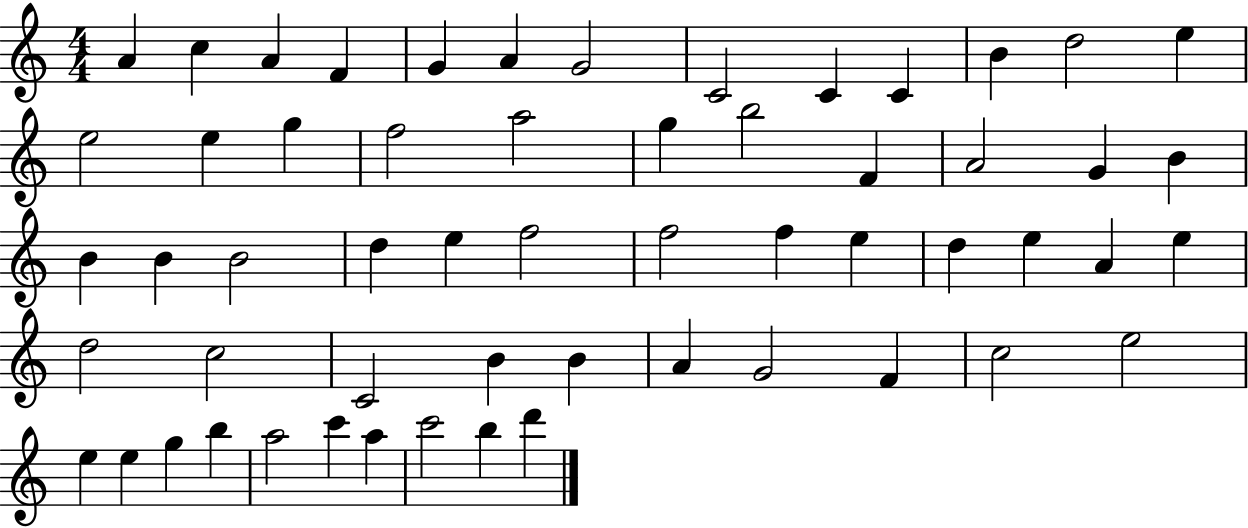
A4/q C5/q A4/q F4/q G4/q A4/q G4/h C4/h C4/q C4/q B4/q D5/h E5/q E5/h E5/q G5/q F5/h A5/h G5/q B5/h F4/q A4/h G4/q B4/q B4/q B4/q B4/h D5/q E5/q F5/h F5/h F5/q E5/q D5/q E5/q A4/q E5/q D5/h C5/h C4/h B4/q B4/q A4/q G4/h F4/q C5/h E5/h E5/q E5/q G5/q B5/q A5/h C6/q A5/q C6/h B5/q D6/q